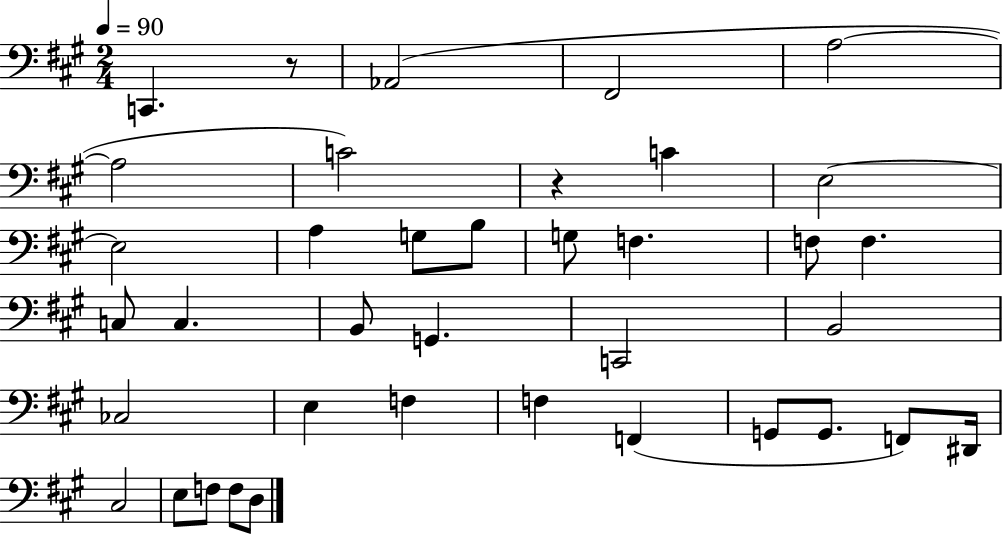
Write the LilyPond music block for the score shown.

{
  \clef bass
  \numericTimeSignature
  \time 2/4
  \key a \major
  \tempo 4 = 90
  c,4. r8 | aes,2( | fis,2 | a2~ | \break a2 | c'2) | r4 c'4 | e2~ | \break e2 | a4 g8 b8 | g8 f4. | f8 f4. | \break c8 c4. | b,8 g,4. | c,2 | b,2 | \break ces2 | e4 f4 | f4 f,4( | g,8 g,8. f,8) dis,16 | \break cis2 | e8 f8 f8 d8 | \bar "|."
}